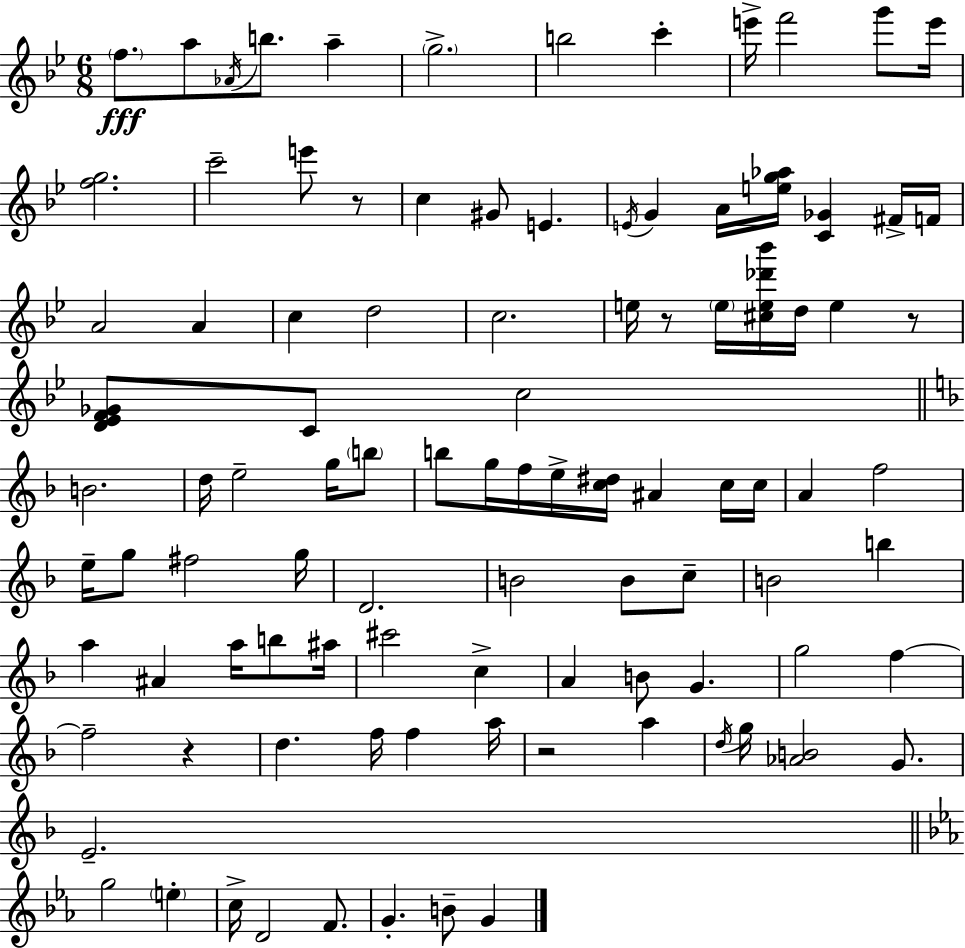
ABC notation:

X:1
T:
M:6/8
L:1/8
K:Gm
!fff!f3/2 a {/_A/2} =b3/2 !tenuto!=a2 | !accent!g6 | =b4 .c'2 | !accent!=e'/2 f'4 g' =e'/2 |
[fg]6 | !tenuto!c'4 =e' z | c2 ^G =E3 | {/=E/2} G2 A/2 [=eg_a]/2 [C_G]2 !accent!^F/2 =F/2 |
A4 A2 | c2 d4 | c6 | =e/2 z =e/2 [^c=e_d'b']/2 =d/2 =e2 z |
[DEF_G] C c4 ||
K:F
=B6 | d/2 !tenuto!e4 g/2 =b | =b g/2 f/2 !accent!e/2 [c^d]/2 ^A2 c/2 c/2 | A2 f4 |
!tenuto!e/2 g ^f4 g/2 | D6 | =B4 =B !tenuto!c | =B4 =b2 |
a2 ^A2 =a/2 =b ^a/2 | ^c'4 !accent!=c2 | A2 =B G3 | g4 f2- |
!tenuto!f4 z2 | d3 f/2 f2 a/2 | z4 a2 | {/d/2} g/2 [_A=B]4 G3/2 |
!tenuto!E6 ||
K:Eb
g4 .=e2 | !accent!c/2 D4 F3/2 | .G3 !tenuto!=B G2 |]